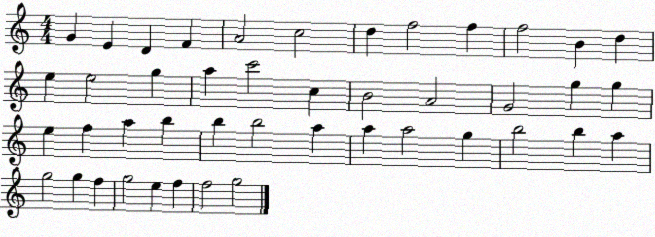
X:1
T:
M:4/4
L:1/8
K:C
G2 E2 D2 F2 | A4 c4 | d2 f4 f2 | f4 B2 d2 |
e2 e4 g2 | a2 c'4 c2 | B4 A4 | G4 g2 g2 |
e2 f2 a2 b2 | b2 b4 a2 | a2 a4 g2 | b4 b2 a2 |
g4 g2 f2 | g4 e2 f2 | f4 g4 |]